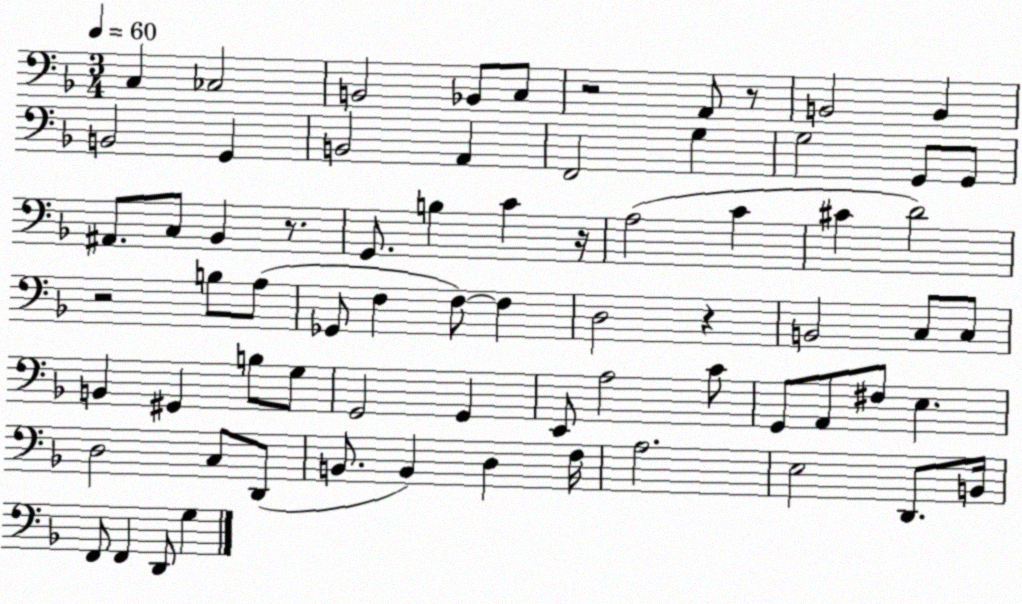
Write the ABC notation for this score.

X:1
T:
M:3/4
L:1/8
Q:1/4=60
K:F clef=bass
C,2 _C,4 | =B,,4 _B,, C, | z4 A,, z | =B,,4 =B,,2 |
=B,,4 G,,2 | =B,,4 A,,2 | F,,4 G,2 | G,4 G,, G,, |
^A,,3/2 C, B,,2 z3/2 | G,,3/2 =B,2 C2 z/2 | (A,4 C2 | ^C2 D4) |
z4 =B, (A, | _G,, F,2 F,-) F,2 | D,4 z2 | =B,,4 C, C, |
=B,,2 ^G,,2 =B, =G, | G,,4 G,,2 | E,, A,4 C | G,, A,, ^F, E,3 |
D,4 C, (D,, | =B,,3/2 =B,,2) D,2 F,/2 | A,6 | E,4 D,,3/2 =B,,/2 |
F,, F,,2 D,, G,2 |]